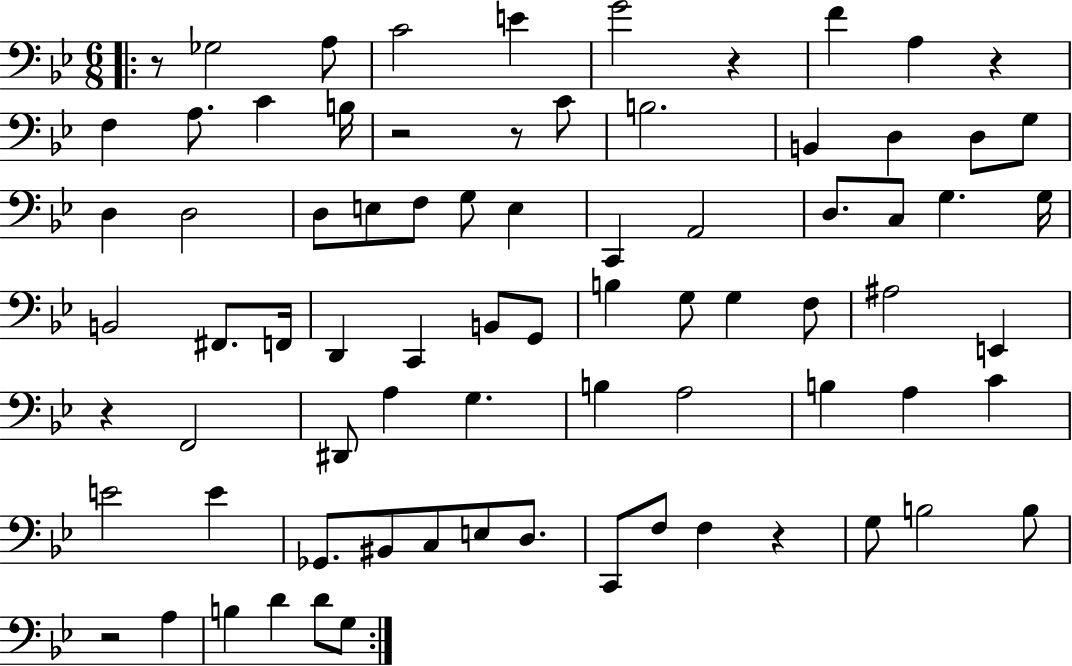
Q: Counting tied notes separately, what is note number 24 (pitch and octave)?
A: E3